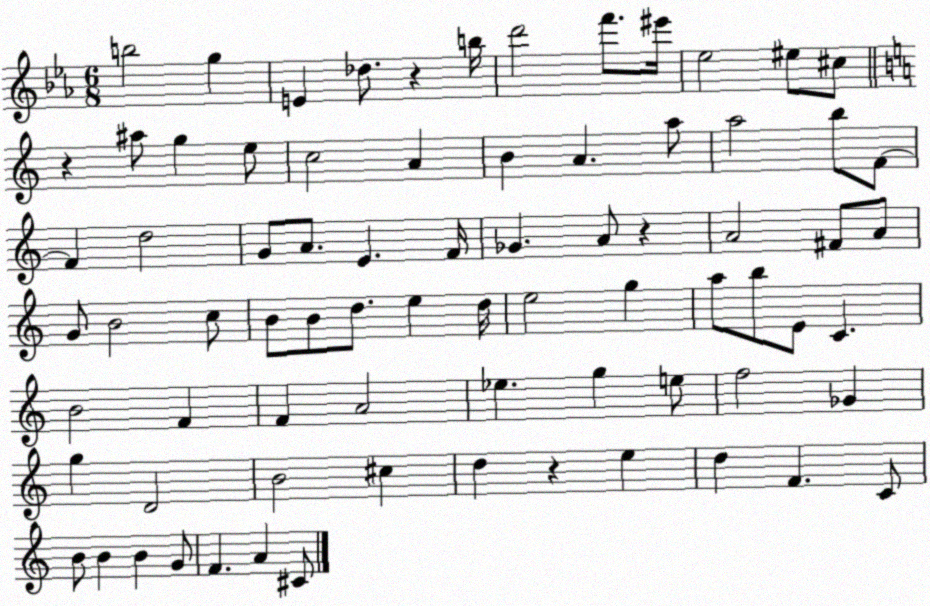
X:1
T:
M:6/8
L:1/8
K:Eb
=b4 g2 | =E2 _d3/2 z2 =b/2 | d'4 f'3/2 ^e'/2 | e4 ^e ^c ||
K:C
z2 ^a g2 e | c4 A2 | B2 A3 a | a4 b F- |
F2 d4 | G A3/2 E3 F/2 | _G3 A z2 | A4 ^F A |
G B4 c | B B d3/2 e2 d/2 | e4 g2 | a b E C3 |
B4 F2 | F2 A4 | _e3 g2 =e | f4 _G2 |
g2 D4 | B4 ^c2 | d2 z2 e2 | d2 F3 C |
B B2 B2 G | F3 A2 ^C |]